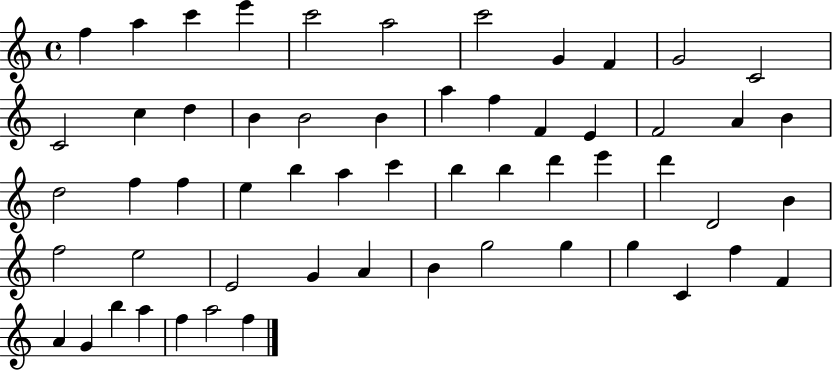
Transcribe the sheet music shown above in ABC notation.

X:1
T:
M:C
L:1/8
K:C
f2 a2 c'2 e'2 | c'4 a4 | c'4 G2 F2 | G4 C4 |
C4 c2 d2 | B2 B4 B2 | a2 f2 F2 E2 | F4 A2 B2 |
d4 f2 f2 | e2 b2 a2 c'2 | b2 b2 d'2 e'2 | d'2 D4 B2 |
f4 e4 | E4 G2 A2 | B2 g4 g2 | g2 C2 f2 F2 |
A2 G2 b2 a2 | f2 a4 f2 |]